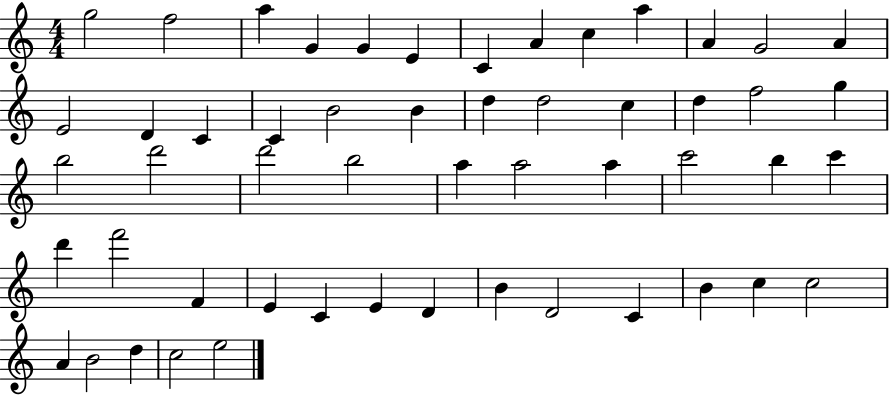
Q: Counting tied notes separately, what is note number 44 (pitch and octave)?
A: D4